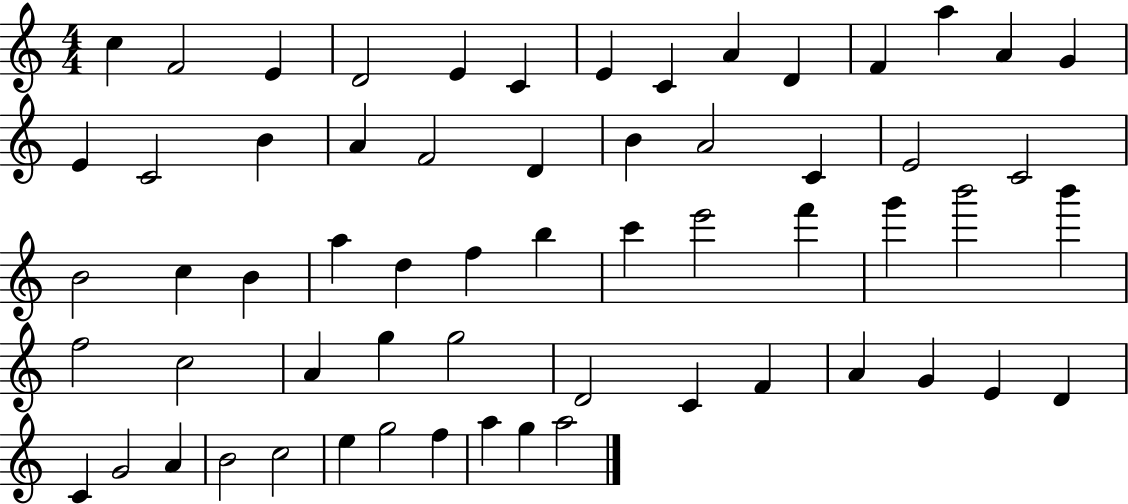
X:1
T:
M:4/4
L:1/8
K:C
c2 F4 E2 | D4 E2 C2 | E2 C2 A2 D2 | F2 a2 A2 G2 |
E2 C4 B2 | A2 F4 D2 | B2 A4 C2 | E4 C4 |
B4 c2 B2 | a2 d2 f2 b2 | c'2 e'4 f'2 | g'2 b'4 b'2 |
f4 c4 | A2 g2 g4 | D4 C2 F2 | A2 G2 E2 D2 |
C2 G4 A2 | B4 c4 | e2 g4 f2 | a2 g2 a4 |]